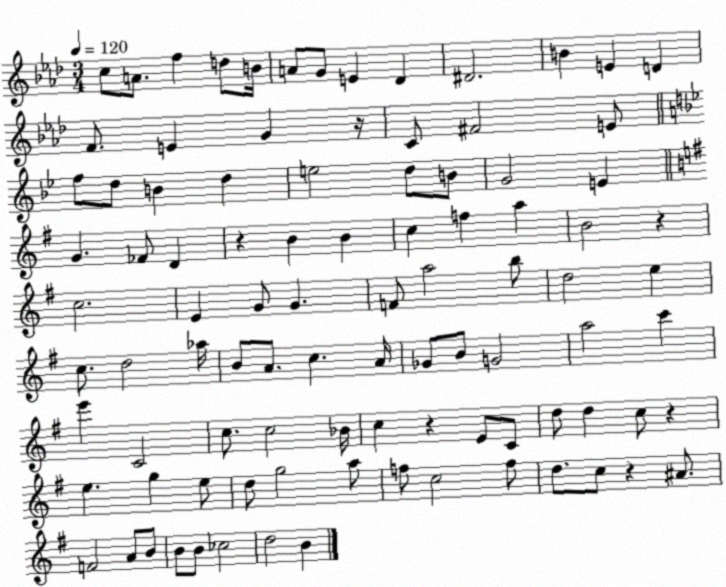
X:1
T:
M:3/4
L:1/8
Q:1/4=120
K:Ab
c =A3/2 f2 =d =B/2 | =A G =E2 D2 | ^D6 | =B2 =E2 =D2 |
F3/2 =E2 G2 z/2 | C ^F4 =E ||
K:Bb
f d =B2 d2 | =e4 d =B | G4 =E2 ||
K:G
G3 _F D2 | z2 B2 B2 | c2 =f2 a2 | B4 z2 |
c6 | E2 G G3 | =F a4 b | d4 e2 |
c3/2 d4 _a/2 | B A3/2 c3 A/2 | _G B =G4 | a4 c'2 |
e'2 C4 | c3/2 c4 _B/2 | c2 z2 E C | d d2 c z2 |
e3 g2 e | d g4 a | =f c4 =f | d3/2 c z2 ^A3/2 |
=F4 A B | B B _c4 | d4 B2 |]